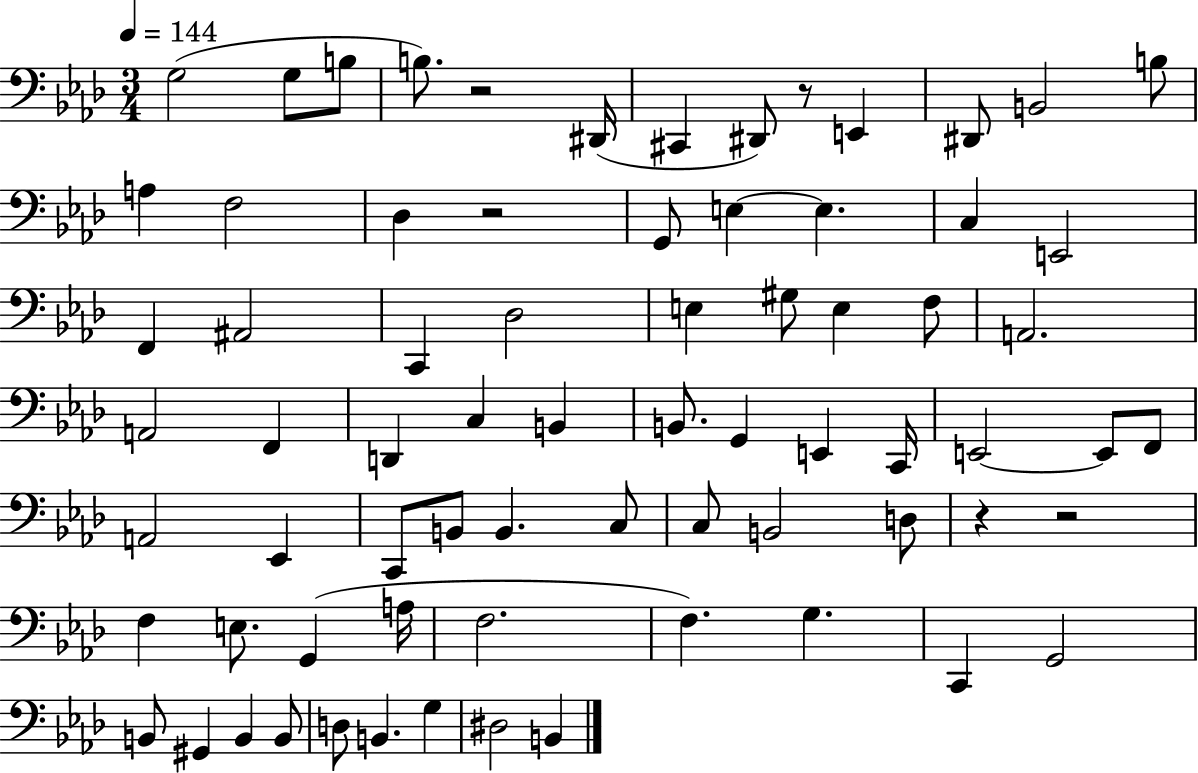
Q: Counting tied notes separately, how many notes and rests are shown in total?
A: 72